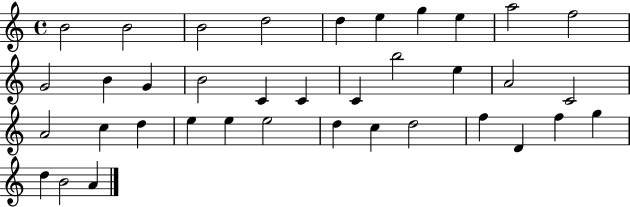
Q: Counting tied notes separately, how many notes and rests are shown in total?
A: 37